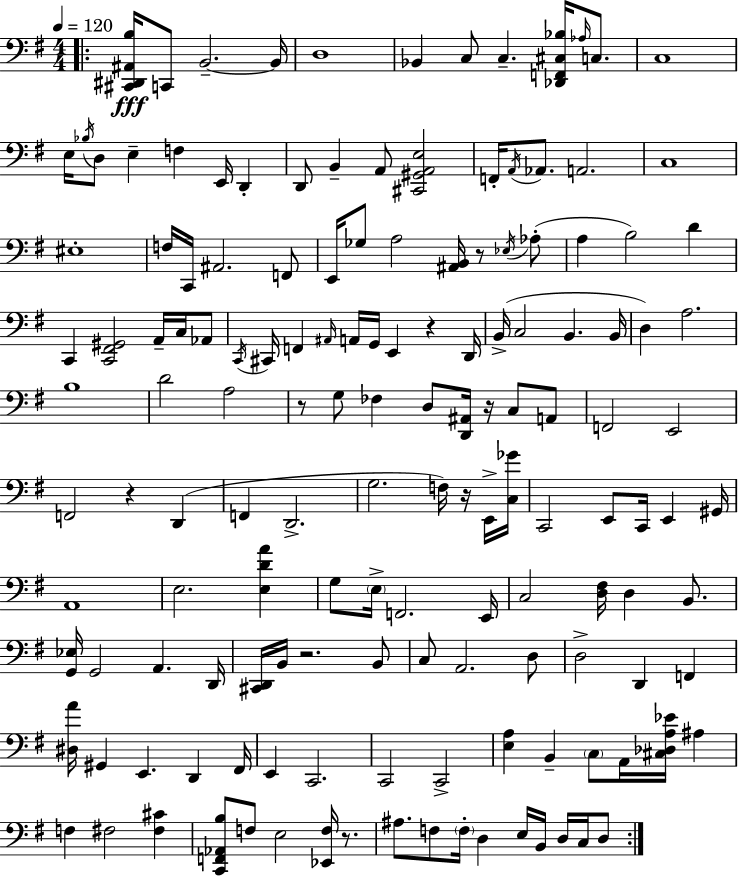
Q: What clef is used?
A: bass